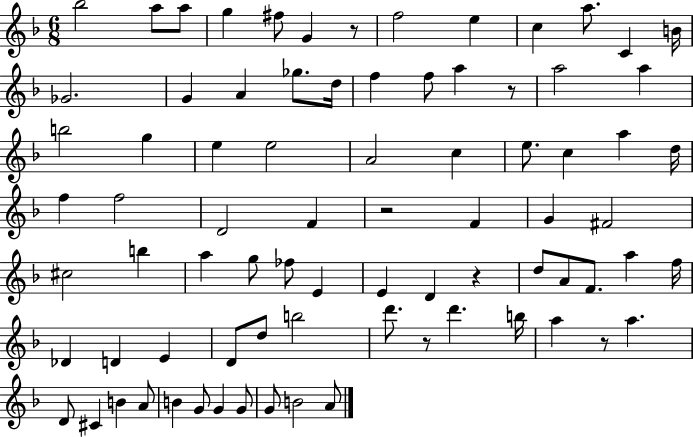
Bb5/h A5/e A5/e G5/q F#5/e G4/q R/e F5/h E5/q C5/q A5/e. C4/q B4/s Gb4/h. G4/q A4/q Gb5/e. D5/s F5/q F5/e A5/q R/e A5/h A5/q B5/h G5/q E5/q E5/h A4/h C5/q E5/e. C5/q A5/q D5/s F5/q F5/h D4/h F4/q R/h F4/q G4/q F#4/h C#5/h B5/q A5/q G5/e Fb5/e E4/q E4/q D4/q R/q D5/e A4/e F4/e. A5/q F5/s Db4/q D4/q E4/q D4/e D5/e B5/h D6/e. R/e D6/q. B5/s A5/q R/e A5/q. D4/e C#4/q B4/q A4/e B4/q G4/e G4/q G4/e G4/e B4/h A4/e